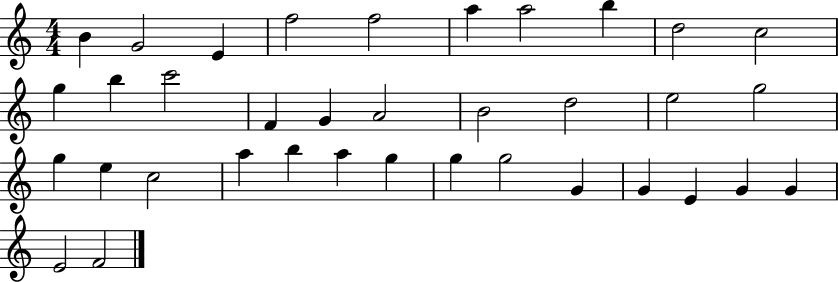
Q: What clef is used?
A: treble